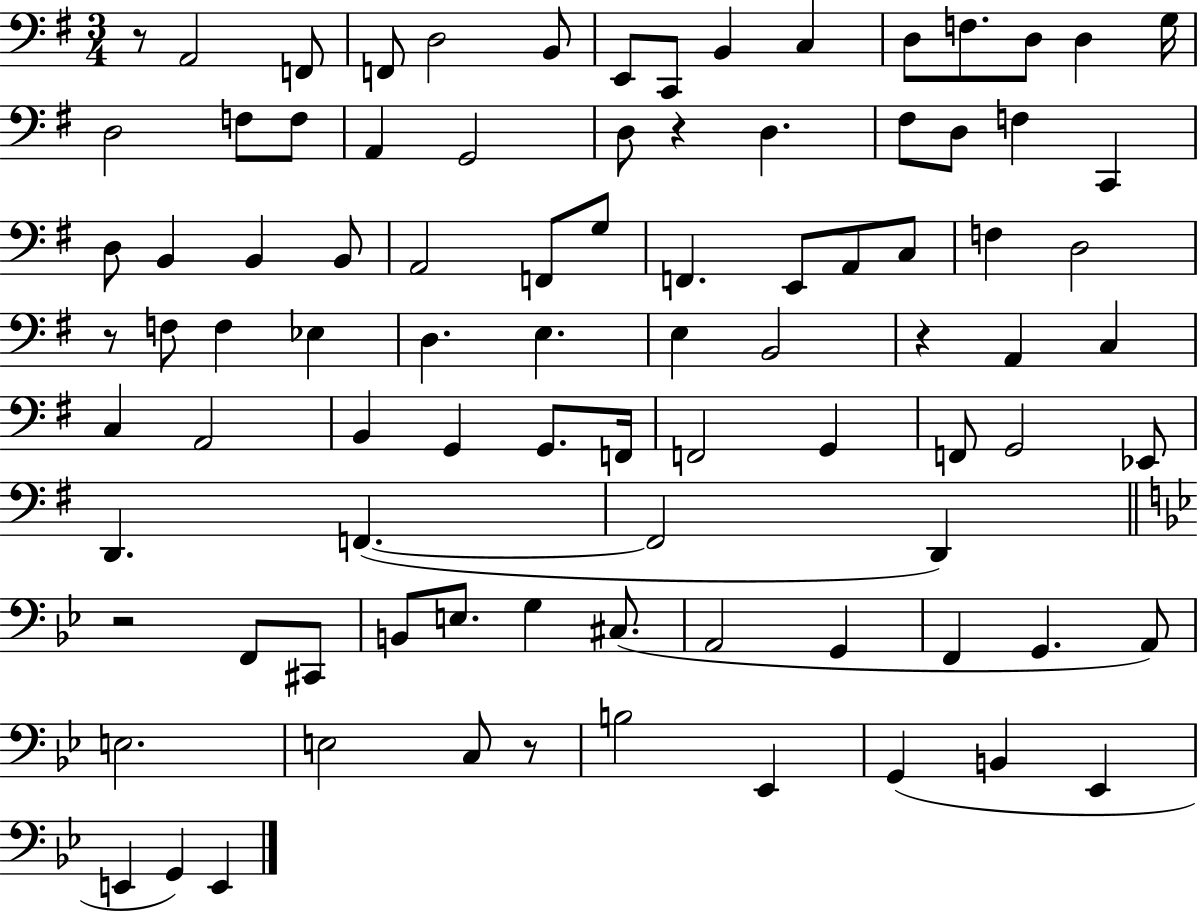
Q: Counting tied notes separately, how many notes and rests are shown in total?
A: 90